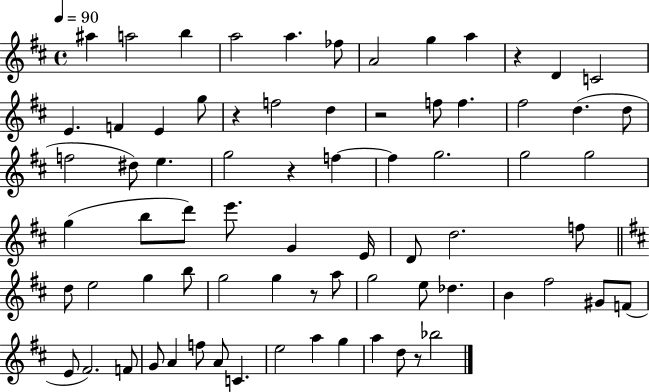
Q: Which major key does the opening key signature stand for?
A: D major